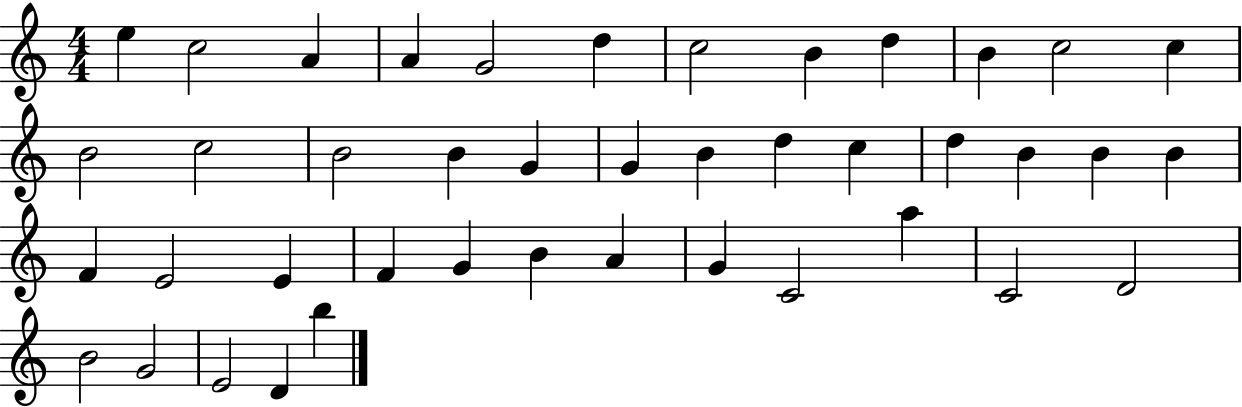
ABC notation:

X:1
T:
M:4/4
L:1/8
K:C
e2 c4 A2 | A2 G4 d2 | c4 B2 d2 | B2 c4 c2 |
B4 c4 | B4 B2 G2 | G2 B2 d2 c2 | d2 B2 B2 B2 |
F2 E4 E2 | F2 G2 B2 A2 | G2 C4 a2 | C4 D4 |
B4 G4 | E4 D2 b2 |]